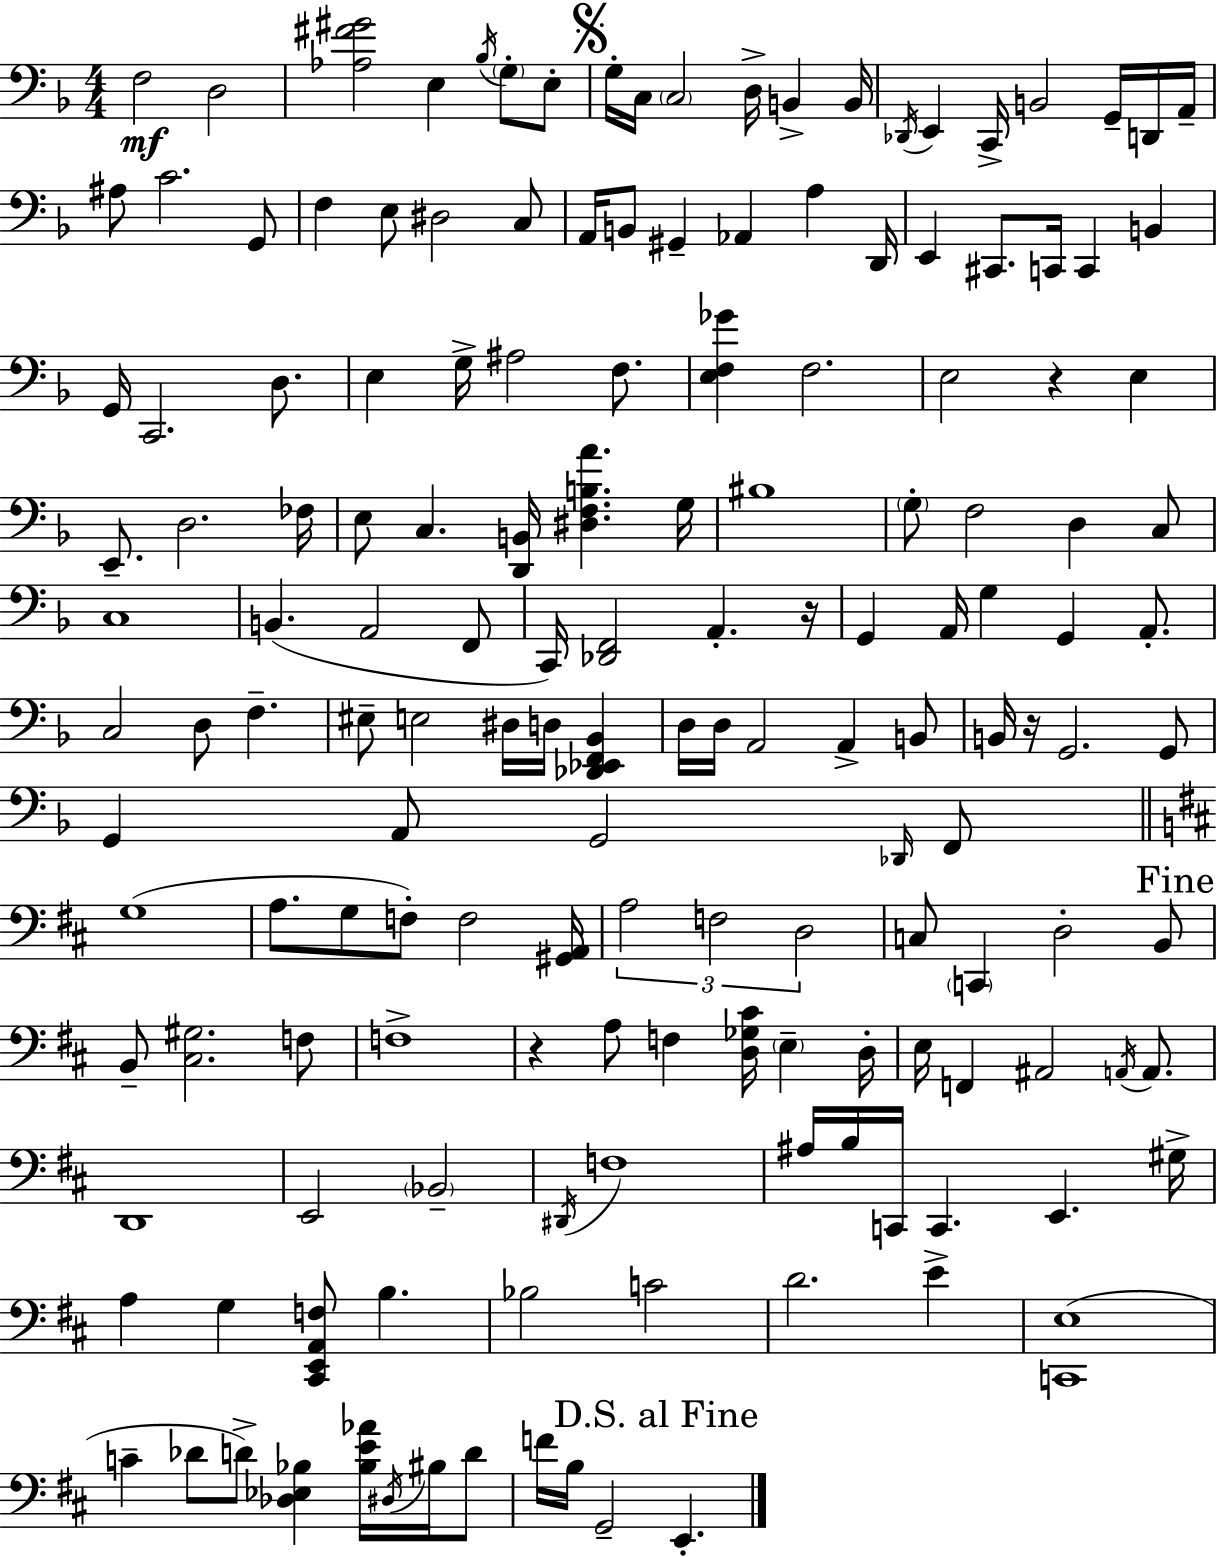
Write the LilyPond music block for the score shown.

{
  \clef bass
  \numericTimeSignature
  \time 4/4
  \key d \minor
  f2\mf d2 | <aes fis' gis'>2 e4 \acciaccatura { bes16 } \parenthesize g8-. e8-. | \mark \markup { \musicglyph "scripts.segno" } g16-. c16 \parenthesize c2 d16-> b,4-> b,16 | \acciaccatura { des,16 } e,4 c,16-> b,2 g,16-- d,16 a,16-- | \break ais8 c'2. g,8 | f4 e8 dis2 c8 | a,16 b,8 gis,4-- aes,4 a4 d,16 | e,4 cis,8. c,16 c,4 b,4 | \break g,16 c,2. d8. | e4 g16-> ais2 f8. | <e f ges'>4 f2. | e2 r4 e4 | \break e,8.-- d2. fes16 | e8 c4. <d, b,>16 <dis f b a'>4. g16 | bis1 | \parenthesize g8-. f2 d4 c8 | \break c1 | b,4.( a,2 f,8 | c,16) <des, f,>2 a,4.-. r16 | g,4 a,16 g4 g,4 a,8.-. | \break c2 d8 f4.-- | eis8-- e2 dis16 d16 <des, ees, f, bes,>4 | d16 d16 a,2 a,4-> b,8 | b,16 r16 g,2. g,8 | \break g,4 a,8 g,2 \grace { des,16 } f,8 | \bar "||" \break \key d \major g1( | a8. g8 f8-.) f2 <gis, a,>16 | \tuplet 3/2 { a2 f2 d2 } | c8 \parenthesize c,4 d2-. b,8 | \break \once \override Score.RehearsalMark.break-visibility = #begin-of-line-invisible \once \override Score.RehearsalMark.self-alignment-X = #RIGHT \mark "Fine" b,8-- <cis gis>2. f8 | f1-> | r4 a8 f4 <d ges cis'>16 \parenthesize e4-- d16-. | e16 f,4 ais,2 \acciaccatura { a,16 } a,8. | \break d,1 | e,2 \parenthesize bes,2-- | \acciaccatura { dis,16 } f1 | ais16 b16 c,16 c,4. e,4. gis16-> | \break a4 g4 <cis, e, a, f>8 b4. | bes2 c'2 | d'2. e'4-> | <c, e>1( | \break c'4-- des'8 d'8->) <des ees bes>4 <bes e' aes'>16 \acciaccatura { dis16 } bis16 d'8 | f'16 b16 g,2-- e,4.-. | \once \override Score.RehearsalMark.break-visibility = #begin-of-line-invisible \once \override Score.RehearsalMark.self-alignment-X = #RIGHT \mark "D.S. al Fine" \bar "|."
}